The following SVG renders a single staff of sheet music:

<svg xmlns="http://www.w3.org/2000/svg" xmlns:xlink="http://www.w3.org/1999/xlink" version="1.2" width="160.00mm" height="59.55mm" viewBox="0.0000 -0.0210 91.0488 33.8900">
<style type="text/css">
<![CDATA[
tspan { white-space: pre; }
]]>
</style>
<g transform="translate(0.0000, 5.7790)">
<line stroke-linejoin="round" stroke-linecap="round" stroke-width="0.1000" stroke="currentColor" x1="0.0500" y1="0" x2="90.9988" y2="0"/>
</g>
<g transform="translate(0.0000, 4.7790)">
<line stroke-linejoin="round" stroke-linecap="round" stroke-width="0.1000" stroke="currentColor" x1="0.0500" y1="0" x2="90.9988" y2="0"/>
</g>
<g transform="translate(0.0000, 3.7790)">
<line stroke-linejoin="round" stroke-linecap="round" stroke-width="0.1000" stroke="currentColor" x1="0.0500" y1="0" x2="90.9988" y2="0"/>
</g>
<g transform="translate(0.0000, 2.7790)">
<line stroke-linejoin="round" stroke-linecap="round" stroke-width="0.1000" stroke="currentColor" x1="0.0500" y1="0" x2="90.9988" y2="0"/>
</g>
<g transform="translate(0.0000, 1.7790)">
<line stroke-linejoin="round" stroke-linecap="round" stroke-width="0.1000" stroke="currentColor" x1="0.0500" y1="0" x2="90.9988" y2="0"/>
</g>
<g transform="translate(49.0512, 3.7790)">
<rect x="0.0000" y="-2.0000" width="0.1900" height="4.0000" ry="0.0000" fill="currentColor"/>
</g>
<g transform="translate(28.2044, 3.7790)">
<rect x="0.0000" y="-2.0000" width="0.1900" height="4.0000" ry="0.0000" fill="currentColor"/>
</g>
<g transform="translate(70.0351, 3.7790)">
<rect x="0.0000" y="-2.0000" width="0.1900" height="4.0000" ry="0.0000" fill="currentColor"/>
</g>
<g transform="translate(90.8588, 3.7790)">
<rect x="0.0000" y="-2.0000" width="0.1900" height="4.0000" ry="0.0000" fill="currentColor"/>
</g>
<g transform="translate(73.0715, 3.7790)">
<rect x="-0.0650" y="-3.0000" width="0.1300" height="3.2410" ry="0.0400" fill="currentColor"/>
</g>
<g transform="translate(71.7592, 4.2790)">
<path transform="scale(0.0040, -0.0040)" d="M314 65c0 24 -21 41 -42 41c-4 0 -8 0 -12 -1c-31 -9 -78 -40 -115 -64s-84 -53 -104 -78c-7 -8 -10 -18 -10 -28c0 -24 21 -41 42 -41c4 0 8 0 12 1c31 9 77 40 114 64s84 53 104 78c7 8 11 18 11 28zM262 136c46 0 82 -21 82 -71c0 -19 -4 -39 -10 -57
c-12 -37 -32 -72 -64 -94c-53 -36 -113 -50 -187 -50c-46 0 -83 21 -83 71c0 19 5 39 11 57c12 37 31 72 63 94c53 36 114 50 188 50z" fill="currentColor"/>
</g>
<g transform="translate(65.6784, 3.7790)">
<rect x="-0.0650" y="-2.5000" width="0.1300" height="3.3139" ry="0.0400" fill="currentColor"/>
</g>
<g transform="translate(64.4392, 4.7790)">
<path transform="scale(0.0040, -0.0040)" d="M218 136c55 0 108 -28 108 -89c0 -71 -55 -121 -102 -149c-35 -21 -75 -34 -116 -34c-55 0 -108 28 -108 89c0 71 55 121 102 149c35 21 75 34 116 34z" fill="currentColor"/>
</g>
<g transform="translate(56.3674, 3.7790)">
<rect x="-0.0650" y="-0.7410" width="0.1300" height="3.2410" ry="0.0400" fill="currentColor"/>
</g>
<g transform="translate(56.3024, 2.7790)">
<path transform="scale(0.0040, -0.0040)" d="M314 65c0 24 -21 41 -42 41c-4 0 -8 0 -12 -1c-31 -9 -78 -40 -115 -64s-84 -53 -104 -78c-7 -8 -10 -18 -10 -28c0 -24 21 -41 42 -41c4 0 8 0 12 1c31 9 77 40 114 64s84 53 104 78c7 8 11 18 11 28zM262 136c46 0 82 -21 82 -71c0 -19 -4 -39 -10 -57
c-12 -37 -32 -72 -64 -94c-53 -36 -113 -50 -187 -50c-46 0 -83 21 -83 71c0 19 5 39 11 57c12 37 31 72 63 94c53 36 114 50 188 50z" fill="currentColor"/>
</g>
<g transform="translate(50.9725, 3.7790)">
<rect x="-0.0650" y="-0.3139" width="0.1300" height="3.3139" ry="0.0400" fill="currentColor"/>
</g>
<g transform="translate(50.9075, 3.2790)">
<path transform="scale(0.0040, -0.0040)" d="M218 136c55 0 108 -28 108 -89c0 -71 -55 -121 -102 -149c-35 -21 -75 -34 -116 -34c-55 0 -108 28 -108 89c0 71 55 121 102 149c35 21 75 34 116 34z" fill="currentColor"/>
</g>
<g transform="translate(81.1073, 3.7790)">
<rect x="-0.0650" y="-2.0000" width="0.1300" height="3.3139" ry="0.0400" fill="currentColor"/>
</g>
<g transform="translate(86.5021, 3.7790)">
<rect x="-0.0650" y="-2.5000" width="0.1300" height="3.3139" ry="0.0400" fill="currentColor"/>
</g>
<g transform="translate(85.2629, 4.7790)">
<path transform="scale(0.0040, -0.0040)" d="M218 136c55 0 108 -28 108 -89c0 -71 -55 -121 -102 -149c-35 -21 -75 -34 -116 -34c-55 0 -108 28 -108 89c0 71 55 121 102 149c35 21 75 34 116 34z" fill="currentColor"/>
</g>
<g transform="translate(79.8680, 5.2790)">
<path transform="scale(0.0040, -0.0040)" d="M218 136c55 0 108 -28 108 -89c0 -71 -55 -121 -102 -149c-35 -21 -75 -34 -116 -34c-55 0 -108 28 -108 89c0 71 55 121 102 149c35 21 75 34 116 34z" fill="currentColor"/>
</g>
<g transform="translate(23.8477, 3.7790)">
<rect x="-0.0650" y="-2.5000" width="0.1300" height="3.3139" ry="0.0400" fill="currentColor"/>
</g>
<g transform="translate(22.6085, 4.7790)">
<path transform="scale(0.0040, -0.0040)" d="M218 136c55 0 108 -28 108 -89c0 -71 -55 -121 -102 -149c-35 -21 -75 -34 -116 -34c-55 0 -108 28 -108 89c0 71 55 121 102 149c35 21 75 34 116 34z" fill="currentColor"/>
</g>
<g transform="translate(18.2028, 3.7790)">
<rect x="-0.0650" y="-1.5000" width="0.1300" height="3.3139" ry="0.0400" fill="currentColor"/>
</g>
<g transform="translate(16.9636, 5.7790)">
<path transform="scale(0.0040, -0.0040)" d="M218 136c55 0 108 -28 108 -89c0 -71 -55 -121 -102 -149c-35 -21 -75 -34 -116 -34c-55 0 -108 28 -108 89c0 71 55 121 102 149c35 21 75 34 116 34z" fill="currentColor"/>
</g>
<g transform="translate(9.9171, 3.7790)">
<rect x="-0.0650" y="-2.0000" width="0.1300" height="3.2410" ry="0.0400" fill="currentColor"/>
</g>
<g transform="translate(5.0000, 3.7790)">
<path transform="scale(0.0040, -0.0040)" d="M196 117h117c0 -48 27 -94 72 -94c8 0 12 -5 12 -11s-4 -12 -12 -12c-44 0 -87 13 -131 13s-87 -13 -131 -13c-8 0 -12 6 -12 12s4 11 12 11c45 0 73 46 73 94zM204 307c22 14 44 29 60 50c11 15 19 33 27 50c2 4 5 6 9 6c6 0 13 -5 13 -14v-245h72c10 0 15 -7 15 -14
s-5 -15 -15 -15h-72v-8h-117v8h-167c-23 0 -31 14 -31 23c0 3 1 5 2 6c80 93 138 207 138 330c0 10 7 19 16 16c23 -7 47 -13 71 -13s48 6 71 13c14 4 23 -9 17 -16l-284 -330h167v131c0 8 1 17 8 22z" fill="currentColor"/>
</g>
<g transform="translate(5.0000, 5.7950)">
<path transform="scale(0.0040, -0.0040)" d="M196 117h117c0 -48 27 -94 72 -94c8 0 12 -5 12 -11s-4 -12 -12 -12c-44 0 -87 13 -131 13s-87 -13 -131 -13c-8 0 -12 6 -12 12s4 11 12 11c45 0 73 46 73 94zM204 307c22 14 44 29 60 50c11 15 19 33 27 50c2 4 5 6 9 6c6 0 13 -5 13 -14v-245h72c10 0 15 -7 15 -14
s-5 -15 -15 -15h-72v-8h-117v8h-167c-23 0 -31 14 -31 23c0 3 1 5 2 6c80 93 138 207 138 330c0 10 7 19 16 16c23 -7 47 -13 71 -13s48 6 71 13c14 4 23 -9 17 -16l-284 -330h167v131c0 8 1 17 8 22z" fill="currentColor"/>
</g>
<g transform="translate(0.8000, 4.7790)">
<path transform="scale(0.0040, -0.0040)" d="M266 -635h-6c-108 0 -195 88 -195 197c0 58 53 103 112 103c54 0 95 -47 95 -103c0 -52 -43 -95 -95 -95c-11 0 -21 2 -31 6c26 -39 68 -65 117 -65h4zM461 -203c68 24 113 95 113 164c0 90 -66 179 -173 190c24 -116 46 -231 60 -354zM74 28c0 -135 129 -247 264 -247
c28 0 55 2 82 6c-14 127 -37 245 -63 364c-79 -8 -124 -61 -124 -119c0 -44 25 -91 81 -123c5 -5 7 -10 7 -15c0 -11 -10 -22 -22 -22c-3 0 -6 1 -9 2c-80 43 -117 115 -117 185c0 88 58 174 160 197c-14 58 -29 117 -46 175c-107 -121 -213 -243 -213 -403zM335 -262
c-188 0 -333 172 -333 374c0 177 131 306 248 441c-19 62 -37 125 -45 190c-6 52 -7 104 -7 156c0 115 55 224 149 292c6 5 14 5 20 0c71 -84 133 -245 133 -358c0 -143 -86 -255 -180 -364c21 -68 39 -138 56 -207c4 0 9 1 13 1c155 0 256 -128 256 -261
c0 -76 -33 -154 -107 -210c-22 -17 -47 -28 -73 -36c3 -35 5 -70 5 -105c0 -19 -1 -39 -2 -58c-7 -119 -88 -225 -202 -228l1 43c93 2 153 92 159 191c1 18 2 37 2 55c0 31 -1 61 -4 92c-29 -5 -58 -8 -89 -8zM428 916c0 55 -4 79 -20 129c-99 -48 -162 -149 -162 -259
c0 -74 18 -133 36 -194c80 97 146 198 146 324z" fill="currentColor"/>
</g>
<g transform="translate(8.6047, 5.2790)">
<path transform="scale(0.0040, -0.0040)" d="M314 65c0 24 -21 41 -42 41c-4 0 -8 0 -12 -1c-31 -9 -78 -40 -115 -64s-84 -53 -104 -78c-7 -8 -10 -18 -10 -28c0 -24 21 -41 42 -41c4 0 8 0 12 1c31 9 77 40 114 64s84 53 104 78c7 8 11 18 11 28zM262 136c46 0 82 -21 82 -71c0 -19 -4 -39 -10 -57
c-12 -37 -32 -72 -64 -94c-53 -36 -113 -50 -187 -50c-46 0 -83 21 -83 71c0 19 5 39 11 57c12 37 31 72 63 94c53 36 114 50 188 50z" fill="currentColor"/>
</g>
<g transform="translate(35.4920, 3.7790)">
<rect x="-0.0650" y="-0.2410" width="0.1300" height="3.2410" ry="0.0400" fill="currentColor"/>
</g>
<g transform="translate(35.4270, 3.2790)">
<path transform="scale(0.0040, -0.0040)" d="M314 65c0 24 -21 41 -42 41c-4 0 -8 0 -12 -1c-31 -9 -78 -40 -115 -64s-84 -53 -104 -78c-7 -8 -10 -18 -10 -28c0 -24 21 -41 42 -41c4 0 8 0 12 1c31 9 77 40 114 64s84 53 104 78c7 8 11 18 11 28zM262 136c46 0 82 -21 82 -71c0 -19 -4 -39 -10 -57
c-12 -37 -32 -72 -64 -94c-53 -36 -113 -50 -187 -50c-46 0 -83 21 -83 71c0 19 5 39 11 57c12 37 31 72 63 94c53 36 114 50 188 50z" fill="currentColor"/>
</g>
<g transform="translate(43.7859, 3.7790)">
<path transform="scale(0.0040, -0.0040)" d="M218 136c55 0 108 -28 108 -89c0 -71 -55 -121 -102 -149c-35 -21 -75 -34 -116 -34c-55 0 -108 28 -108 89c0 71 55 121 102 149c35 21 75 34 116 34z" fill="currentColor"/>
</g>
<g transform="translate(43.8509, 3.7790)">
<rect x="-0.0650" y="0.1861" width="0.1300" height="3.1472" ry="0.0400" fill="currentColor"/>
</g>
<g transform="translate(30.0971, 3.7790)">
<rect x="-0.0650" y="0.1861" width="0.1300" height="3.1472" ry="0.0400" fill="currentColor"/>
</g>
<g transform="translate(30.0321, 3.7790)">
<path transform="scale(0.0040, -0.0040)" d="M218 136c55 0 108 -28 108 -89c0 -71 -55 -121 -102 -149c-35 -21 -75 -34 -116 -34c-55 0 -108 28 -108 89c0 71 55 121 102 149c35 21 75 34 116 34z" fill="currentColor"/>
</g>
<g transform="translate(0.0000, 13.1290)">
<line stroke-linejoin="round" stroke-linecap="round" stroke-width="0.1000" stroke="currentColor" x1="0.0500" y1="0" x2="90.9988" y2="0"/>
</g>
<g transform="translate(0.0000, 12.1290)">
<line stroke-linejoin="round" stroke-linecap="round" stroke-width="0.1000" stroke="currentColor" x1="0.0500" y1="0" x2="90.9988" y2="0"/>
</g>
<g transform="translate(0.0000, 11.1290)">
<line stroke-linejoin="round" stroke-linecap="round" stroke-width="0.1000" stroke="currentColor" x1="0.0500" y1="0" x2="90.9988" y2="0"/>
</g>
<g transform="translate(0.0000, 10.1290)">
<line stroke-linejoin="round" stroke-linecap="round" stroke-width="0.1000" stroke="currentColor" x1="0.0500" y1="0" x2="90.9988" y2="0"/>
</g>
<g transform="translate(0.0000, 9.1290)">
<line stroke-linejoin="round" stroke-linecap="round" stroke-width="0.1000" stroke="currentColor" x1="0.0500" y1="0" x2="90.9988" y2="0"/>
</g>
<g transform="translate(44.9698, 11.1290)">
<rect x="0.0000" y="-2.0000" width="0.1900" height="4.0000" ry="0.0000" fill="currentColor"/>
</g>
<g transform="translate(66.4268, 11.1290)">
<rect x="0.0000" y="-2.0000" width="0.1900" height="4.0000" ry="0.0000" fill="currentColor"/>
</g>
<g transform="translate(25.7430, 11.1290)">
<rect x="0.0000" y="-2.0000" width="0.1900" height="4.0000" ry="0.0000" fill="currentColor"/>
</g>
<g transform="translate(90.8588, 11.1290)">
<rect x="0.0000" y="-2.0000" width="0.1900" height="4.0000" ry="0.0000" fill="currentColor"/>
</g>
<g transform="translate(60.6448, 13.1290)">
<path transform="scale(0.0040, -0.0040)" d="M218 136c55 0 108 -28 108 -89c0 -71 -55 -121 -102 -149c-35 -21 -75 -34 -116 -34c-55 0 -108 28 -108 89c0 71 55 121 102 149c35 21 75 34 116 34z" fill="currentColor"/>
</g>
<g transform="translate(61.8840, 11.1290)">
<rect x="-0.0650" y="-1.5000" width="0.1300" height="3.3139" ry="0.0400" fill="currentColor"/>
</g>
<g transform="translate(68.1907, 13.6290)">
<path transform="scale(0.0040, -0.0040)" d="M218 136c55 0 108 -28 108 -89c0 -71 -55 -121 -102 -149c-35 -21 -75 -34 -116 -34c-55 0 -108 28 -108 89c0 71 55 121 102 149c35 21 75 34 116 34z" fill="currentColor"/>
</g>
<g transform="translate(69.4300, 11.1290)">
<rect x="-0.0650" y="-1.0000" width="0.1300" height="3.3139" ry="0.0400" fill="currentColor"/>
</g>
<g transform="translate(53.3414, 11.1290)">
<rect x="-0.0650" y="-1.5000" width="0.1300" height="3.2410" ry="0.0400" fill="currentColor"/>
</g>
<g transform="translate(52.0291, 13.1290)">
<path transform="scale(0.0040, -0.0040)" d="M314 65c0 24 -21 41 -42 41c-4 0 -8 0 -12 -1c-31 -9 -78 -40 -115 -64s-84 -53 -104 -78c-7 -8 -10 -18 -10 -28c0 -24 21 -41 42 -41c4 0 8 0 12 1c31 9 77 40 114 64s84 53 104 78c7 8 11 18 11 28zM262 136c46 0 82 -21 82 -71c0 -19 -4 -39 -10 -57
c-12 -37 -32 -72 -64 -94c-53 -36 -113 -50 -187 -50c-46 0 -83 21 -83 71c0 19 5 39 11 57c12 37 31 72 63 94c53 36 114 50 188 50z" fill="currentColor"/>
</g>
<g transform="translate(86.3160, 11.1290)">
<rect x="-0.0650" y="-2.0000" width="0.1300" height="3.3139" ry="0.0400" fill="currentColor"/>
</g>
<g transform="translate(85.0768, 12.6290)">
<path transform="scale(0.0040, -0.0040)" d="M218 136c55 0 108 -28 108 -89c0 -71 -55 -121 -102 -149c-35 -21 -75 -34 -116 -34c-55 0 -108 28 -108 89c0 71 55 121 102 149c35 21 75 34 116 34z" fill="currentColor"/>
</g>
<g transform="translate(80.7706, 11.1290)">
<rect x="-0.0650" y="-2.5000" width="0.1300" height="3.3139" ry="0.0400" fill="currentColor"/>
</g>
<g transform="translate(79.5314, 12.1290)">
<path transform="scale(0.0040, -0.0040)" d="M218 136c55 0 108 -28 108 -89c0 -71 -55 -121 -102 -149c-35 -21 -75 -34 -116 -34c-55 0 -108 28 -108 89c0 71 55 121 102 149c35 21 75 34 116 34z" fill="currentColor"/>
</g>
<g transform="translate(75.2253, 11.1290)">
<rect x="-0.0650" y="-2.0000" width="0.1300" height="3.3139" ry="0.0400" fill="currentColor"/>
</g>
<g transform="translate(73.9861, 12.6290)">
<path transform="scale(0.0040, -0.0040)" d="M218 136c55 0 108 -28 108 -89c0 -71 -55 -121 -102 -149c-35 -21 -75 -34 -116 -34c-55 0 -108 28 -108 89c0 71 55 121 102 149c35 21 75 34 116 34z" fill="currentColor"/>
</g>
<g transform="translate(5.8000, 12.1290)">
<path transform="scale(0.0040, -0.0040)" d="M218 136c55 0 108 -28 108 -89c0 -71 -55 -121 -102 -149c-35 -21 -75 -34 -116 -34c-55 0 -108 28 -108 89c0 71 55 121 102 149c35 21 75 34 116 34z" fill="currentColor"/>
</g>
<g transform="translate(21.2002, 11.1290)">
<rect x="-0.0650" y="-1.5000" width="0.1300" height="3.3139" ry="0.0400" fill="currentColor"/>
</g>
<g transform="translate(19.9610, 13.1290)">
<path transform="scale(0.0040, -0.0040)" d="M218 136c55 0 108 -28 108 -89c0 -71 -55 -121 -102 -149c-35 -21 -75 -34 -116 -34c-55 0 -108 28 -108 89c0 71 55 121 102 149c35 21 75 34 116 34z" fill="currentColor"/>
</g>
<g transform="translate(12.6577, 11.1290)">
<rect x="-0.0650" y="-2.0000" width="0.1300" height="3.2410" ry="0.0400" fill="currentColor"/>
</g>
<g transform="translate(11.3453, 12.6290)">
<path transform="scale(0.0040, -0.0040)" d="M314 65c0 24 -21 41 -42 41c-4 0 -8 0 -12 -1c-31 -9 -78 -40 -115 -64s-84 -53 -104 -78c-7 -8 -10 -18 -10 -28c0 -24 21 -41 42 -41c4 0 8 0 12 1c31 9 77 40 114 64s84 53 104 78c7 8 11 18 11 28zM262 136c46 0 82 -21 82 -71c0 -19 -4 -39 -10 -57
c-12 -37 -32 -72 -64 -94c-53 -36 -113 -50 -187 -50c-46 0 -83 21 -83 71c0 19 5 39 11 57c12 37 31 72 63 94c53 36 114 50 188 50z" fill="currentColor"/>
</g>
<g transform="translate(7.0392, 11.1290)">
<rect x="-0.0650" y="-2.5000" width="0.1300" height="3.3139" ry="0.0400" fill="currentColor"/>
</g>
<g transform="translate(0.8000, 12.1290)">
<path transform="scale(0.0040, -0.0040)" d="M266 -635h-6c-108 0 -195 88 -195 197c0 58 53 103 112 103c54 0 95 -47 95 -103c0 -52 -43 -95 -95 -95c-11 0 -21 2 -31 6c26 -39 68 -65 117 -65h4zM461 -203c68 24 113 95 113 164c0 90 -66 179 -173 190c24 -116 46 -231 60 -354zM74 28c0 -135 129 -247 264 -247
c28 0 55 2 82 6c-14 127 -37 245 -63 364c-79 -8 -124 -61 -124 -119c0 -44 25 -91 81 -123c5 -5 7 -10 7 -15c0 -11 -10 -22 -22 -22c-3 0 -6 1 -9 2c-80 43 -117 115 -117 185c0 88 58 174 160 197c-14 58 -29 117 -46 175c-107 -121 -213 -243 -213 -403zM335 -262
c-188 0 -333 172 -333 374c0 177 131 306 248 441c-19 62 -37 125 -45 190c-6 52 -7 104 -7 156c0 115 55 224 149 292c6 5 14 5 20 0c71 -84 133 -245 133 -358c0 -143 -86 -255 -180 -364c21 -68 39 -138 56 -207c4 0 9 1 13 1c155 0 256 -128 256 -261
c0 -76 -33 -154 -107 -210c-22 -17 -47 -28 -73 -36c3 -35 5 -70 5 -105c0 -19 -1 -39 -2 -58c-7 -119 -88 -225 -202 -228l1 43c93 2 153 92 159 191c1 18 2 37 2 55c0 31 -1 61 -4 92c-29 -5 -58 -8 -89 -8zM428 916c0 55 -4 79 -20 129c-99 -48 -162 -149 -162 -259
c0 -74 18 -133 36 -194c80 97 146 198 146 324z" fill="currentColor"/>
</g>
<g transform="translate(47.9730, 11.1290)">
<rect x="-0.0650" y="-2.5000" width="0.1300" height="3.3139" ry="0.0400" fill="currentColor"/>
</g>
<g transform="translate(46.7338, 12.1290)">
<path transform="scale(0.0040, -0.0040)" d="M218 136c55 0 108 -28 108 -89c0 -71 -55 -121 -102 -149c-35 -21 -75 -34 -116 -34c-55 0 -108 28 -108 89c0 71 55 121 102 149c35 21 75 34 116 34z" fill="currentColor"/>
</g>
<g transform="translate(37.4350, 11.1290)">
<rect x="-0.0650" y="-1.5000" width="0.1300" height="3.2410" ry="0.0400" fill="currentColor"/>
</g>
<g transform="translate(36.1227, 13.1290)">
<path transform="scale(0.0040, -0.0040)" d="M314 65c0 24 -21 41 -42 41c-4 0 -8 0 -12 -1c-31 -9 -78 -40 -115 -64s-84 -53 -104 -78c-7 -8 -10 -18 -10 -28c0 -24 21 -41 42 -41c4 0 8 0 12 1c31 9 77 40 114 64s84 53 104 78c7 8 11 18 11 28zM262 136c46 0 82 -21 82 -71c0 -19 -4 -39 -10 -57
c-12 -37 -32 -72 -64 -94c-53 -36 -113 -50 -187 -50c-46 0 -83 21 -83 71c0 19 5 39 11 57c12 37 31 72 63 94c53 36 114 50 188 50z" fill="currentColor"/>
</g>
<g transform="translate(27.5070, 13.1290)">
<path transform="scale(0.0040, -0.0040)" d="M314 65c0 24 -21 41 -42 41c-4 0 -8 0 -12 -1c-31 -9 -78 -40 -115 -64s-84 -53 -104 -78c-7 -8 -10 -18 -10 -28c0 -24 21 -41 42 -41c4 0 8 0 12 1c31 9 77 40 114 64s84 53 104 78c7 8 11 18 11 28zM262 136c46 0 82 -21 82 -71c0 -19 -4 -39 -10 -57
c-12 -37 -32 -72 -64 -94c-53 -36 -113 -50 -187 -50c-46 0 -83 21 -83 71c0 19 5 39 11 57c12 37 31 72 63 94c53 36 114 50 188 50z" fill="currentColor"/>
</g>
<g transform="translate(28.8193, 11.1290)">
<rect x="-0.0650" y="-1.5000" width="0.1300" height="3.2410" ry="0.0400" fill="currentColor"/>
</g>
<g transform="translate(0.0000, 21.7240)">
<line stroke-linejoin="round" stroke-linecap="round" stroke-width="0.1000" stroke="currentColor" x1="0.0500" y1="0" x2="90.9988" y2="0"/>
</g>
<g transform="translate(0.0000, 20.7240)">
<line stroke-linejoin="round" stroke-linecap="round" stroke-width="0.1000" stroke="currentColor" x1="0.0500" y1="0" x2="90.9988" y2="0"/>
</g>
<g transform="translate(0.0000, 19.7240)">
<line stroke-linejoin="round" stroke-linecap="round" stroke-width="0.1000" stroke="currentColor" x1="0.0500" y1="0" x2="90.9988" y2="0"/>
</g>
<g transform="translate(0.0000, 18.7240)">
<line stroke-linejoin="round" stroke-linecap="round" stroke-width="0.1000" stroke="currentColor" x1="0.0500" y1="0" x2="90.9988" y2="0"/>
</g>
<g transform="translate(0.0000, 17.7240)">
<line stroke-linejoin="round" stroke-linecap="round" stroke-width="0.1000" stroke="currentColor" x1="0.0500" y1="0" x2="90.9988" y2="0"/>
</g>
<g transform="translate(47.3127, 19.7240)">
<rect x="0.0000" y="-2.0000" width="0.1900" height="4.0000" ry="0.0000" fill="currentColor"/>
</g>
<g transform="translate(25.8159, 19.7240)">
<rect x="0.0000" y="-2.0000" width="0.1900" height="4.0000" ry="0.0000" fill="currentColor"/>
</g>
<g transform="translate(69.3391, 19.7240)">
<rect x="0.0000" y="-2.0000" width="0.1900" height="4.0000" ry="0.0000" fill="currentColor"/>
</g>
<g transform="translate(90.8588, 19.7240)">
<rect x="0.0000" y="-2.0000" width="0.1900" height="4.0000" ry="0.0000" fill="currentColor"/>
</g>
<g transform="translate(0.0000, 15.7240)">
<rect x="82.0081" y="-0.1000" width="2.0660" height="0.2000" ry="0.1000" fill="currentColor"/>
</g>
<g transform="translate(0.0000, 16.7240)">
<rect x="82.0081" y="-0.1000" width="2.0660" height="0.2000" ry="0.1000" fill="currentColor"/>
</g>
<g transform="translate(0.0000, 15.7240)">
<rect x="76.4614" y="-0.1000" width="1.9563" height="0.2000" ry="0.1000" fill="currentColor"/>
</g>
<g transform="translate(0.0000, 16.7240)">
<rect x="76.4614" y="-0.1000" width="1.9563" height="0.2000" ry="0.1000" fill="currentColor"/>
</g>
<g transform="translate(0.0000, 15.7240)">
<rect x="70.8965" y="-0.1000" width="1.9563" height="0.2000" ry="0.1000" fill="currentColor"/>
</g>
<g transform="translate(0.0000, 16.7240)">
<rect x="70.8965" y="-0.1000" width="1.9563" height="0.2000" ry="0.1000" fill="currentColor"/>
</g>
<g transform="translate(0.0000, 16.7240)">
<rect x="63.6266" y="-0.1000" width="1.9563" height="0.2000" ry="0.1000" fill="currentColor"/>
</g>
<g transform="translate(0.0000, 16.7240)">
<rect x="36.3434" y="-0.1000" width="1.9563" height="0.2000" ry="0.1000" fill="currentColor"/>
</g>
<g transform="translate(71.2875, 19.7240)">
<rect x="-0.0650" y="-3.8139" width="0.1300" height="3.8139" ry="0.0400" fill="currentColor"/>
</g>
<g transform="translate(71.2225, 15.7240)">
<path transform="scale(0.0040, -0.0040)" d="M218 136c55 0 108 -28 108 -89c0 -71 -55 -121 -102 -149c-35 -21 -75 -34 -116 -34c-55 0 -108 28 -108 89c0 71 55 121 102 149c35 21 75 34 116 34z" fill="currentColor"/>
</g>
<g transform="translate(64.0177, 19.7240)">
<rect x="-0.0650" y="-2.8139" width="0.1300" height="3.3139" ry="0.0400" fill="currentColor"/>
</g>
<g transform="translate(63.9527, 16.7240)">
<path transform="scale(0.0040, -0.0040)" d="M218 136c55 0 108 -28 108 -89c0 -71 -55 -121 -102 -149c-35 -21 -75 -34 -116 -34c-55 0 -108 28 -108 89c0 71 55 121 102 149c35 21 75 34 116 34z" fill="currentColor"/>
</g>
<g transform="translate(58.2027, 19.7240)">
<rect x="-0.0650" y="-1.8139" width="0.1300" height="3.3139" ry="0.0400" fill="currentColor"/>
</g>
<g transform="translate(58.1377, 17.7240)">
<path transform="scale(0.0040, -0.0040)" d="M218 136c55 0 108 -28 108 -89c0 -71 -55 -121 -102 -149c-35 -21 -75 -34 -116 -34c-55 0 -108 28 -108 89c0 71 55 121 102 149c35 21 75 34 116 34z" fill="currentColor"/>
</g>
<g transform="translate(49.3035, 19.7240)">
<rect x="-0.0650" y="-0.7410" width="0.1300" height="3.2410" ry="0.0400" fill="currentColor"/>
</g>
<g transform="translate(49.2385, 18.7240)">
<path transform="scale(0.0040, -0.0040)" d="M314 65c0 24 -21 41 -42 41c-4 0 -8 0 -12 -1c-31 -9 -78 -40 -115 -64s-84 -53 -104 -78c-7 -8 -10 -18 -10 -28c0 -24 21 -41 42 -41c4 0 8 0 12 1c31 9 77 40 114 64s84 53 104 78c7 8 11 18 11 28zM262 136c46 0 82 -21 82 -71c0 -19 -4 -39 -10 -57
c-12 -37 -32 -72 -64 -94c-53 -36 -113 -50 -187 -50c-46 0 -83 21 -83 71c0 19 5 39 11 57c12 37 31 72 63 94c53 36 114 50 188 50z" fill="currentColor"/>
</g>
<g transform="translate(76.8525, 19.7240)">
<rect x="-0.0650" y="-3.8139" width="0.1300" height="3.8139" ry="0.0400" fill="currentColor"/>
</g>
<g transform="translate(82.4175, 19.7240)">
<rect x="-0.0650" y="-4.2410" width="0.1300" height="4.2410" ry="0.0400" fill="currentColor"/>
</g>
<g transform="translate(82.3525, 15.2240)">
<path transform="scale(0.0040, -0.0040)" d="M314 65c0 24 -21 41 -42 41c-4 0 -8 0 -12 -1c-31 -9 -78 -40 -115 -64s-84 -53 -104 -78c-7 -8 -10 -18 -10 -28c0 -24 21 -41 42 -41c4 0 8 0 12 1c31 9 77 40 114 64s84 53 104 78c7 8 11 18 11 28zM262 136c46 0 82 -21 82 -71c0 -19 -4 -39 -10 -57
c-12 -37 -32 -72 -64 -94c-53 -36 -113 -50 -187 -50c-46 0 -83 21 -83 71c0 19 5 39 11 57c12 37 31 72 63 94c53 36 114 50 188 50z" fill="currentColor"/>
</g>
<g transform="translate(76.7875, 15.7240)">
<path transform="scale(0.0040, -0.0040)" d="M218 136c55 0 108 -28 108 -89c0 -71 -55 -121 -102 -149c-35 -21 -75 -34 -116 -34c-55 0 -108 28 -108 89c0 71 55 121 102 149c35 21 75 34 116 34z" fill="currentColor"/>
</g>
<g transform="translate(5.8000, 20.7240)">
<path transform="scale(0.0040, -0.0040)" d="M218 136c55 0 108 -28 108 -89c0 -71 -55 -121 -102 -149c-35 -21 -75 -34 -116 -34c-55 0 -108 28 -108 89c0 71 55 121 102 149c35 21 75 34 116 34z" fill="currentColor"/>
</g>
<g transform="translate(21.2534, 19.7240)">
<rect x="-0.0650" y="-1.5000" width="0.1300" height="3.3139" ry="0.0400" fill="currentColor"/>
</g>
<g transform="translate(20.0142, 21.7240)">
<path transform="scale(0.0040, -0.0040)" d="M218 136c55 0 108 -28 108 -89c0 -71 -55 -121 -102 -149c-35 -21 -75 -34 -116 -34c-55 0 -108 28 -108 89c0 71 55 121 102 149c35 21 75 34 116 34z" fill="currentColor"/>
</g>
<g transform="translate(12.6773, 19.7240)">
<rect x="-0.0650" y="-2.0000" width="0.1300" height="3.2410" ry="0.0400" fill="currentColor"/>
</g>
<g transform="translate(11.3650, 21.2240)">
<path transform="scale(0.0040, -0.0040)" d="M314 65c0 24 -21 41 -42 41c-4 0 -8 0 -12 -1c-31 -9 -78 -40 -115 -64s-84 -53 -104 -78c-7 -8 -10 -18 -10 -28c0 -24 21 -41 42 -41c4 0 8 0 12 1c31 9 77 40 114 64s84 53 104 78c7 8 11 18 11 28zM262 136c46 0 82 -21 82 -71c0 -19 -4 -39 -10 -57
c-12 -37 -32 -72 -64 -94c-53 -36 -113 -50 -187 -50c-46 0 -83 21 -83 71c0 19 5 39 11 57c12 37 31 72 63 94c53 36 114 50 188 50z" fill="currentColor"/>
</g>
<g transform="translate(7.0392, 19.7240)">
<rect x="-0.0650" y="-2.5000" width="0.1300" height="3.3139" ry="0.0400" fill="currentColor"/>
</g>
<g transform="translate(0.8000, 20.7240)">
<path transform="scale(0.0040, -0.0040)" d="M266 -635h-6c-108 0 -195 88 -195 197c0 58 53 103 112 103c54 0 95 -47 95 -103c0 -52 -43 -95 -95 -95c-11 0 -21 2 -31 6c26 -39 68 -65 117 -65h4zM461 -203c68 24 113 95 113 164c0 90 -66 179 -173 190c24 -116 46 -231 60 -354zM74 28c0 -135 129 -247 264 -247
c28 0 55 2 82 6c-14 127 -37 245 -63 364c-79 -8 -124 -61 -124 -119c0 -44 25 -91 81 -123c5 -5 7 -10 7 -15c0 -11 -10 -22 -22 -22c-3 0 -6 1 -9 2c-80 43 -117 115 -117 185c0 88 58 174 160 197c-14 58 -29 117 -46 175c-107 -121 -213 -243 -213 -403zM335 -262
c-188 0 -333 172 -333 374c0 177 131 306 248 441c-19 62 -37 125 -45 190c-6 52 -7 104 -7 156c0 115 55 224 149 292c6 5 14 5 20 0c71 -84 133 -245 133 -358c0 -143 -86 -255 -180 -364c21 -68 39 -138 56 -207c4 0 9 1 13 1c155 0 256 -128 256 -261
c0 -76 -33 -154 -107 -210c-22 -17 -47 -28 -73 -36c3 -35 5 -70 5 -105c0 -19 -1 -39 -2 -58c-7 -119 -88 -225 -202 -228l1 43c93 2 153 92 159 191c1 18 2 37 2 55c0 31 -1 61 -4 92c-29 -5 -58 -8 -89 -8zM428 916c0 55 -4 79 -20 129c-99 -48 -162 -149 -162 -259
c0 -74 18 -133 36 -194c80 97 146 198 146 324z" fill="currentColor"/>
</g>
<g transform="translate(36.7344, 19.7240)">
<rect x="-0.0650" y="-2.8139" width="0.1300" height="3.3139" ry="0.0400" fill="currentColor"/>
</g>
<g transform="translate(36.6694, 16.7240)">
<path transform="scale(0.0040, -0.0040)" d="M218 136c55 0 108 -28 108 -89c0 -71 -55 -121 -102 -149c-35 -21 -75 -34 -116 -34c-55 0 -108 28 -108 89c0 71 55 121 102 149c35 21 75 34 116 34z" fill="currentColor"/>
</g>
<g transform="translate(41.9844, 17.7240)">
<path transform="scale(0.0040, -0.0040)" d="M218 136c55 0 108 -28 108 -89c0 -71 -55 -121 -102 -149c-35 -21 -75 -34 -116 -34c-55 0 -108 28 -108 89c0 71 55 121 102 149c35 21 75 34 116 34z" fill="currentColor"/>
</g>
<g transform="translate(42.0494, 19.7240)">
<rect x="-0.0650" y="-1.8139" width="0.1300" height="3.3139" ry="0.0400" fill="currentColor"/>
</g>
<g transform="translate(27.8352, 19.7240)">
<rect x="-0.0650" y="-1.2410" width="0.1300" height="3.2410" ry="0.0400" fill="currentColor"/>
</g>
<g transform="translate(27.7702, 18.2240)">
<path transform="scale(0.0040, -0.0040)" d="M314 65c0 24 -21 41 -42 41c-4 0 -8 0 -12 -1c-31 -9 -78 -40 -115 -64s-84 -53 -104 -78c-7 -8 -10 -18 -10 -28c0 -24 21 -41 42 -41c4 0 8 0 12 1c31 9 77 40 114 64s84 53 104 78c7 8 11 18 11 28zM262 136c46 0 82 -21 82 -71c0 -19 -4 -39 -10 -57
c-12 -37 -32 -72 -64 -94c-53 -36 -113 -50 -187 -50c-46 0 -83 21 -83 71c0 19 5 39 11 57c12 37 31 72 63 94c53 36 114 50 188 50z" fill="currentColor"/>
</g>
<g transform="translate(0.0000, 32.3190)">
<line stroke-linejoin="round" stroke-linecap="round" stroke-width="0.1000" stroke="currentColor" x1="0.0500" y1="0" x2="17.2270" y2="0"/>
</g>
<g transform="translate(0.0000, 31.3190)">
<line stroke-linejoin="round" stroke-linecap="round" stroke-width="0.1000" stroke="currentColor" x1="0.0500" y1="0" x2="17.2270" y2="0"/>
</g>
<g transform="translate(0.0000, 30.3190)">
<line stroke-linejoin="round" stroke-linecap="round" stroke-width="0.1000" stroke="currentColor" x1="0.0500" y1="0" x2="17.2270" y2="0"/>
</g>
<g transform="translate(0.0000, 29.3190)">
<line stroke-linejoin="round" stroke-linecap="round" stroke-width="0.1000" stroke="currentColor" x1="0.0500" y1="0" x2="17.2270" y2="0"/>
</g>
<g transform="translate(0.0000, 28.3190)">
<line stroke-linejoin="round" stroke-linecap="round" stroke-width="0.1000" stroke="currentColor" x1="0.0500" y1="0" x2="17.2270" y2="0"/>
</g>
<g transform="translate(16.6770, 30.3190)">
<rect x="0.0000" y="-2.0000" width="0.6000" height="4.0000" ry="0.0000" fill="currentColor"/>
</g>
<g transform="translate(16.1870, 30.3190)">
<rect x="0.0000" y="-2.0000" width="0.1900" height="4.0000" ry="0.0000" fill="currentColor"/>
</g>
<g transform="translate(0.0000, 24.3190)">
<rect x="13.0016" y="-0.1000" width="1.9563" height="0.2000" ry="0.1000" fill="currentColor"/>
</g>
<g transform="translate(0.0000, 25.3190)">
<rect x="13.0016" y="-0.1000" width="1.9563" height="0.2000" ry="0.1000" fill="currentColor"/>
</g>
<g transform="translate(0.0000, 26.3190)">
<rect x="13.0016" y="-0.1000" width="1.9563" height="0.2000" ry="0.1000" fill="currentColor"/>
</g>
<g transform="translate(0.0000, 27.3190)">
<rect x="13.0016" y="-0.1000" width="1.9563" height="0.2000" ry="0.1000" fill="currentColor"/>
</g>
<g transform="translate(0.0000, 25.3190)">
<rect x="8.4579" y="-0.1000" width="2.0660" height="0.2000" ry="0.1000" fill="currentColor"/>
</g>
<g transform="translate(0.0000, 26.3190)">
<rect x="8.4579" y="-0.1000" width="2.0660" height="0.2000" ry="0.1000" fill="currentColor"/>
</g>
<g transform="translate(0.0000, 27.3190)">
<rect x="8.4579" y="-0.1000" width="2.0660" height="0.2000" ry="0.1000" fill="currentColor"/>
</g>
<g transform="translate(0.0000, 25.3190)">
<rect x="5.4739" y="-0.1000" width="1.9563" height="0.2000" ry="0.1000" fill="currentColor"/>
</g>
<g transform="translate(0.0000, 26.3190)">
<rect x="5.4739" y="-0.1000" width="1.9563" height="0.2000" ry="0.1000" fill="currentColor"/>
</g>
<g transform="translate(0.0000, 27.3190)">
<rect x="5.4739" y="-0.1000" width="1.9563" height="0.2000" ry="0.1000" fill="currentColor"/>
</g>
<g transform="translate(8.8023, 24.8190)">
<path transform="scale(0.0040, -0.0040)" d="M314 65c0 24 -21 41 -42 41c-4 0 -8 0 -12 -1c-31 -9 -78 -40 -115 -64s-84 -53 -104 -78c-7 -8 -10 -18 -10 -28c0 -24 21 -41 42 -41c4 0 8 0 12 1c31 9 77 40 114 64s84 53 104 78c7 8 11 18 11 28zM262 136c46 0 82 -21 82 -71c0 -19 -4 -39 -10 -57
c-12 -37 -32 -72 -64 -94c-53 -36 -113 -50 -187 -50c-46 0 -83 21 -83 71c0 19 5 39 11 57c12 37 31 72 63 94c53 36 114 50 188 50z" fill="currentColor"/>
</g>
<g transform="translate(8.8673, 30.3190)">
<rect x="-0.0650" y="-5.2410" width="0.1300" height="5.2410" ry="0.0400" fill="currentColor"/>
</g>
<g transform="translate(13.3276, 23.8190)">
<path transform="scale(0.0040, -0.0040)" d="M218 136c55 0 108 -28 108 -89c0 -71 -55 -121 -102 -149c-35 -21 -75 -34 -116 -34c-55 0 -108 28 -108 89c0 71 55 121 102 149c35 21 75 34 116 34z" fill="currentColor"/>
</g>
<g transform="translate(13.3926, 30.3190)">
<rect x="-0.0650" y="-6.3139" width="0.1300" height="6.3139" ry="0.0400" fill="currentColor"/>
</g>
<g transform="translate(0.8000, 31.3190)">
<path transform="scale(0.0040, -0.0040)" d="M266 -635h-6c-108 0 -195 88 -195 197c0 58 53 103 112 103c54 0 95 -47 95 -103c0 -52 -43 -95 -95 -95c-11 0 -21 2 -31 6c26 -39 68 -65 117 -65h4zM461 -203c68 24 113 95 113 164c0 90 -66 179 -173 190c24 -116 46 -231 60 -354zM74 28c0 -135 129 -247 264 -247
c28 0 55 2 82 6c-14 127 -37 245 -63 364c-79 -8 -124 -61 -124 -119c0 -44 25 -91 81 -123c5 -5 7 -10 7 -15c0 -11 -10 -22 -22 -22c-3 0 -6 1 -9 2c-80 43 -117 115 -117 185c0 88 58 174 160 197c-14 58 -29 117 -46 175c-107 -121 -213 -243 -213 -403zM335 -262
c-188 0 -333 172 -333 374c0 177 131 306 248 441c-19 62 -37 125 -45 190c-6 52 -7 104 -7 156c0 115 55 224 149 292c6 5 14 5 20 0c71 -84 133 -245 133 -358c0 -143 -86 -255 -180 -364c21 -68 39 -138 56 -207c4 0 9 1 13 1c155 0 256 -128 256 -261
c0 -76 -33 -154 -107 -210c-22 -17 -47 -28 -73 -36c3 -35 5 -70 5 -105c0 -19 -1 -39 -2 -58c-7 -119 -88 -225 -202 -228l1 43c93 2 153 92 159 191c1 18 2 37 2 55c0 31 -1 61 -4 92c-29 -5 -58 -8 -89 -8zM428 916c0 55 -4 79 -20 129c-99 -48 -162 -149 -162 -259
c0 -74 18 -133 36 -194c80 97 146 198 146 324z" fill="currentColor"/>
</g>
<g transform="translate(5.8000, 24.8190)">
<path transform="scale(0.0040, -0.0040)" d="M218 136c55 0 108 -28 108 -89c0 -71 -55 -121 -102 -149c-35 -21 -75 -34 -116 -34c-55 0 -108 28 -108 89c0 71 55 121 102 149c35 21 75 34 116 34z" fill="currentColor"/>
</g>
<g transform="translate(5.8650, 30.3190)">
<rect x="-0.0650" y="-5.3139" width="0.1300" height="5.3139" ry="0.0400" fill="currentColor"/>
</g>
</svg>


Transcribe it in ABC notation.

X:1
T:
M:4/4
L:1/8
K:C
F4 E2 G2 | B2 c4 B2 | c2 d4 G2 | A4 F2 G2 |
G2 F4 E2 | E4 E4 | G2 E4 E2 | D2 F2 G2 F2 |
G2 F4 E2 | e4 a2 f2 | d4 f2 a2 | c'2 c'2 d'4 |
f'2 f'4 a'2 |]